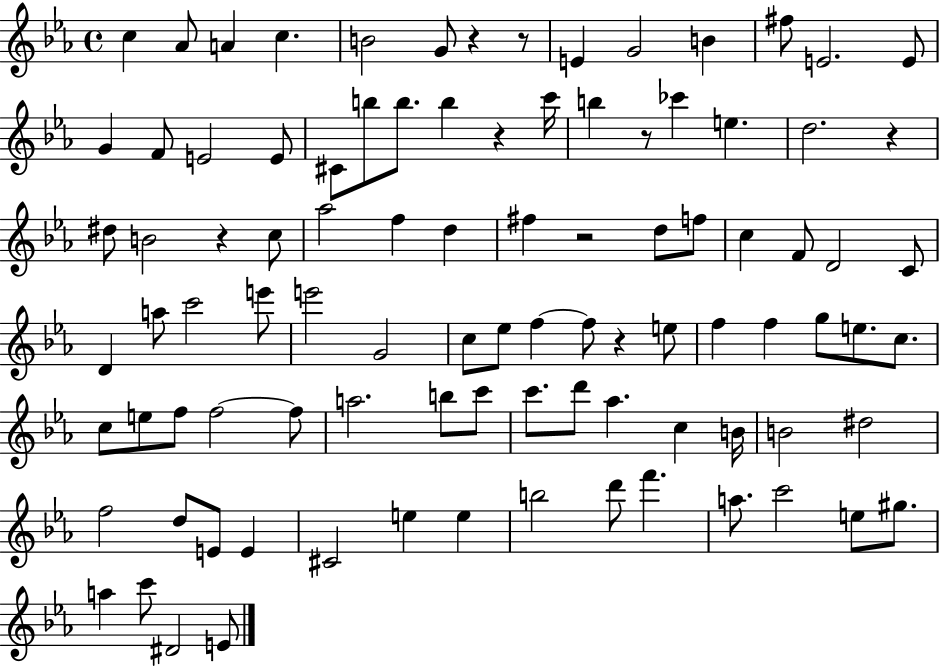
X:1
T:
M:C
L:1/8
K:Eb
c2 A =A2 c3 | =B4 G z2 z | =E2 G4 =B2 | ^f =E6 =E |
G2 F =E4 =E | ^C =b =b3/2 =b2 z2 =c'/2 | =b2 z _c'2 =e3 | d6 z2 |
^d =B4 z2 c | a4 f2 d2 | ^f2 z4 d =f | c2 F D4 C |
D2 =a c'4 =e' | =e'4 G4 | c e f2- f z2 =e | f2 f2 g =e3/2 c3/2 |
c =e f f4- f | =a6 =b c' | c'3/2 d' a3 c2 =B/2 | =B4 ^d4 |
f4 d =E =E2 | ^C4 =e2 =e2 | =b4 d' f'3 | =a3/2 c'4 =e ^g3/2 |
=a2 c' ^D4 =E |]